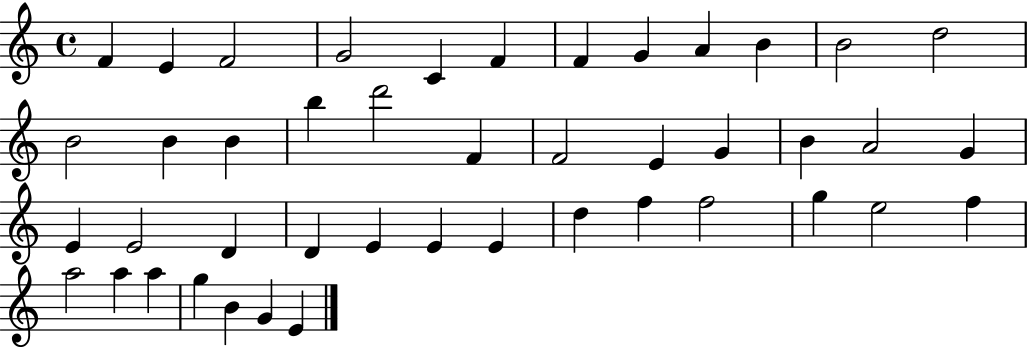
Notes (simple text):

F4/q E4/q F4/h G4/h C4/q F4/q F4/q G4/q A4/q B4/q B4/h D5/h B4/h B4/q B4/q B5/q D6/h F4/q F4/h E4/q G4/q B4/q A4/h G4/q E4/q E4/h D4/q D4/q E4/q E4/q E4/q D5/q F5/q F5/h G5/q E5/h F5/q A5/h A5/q A5/q G5/q B4/q G4/q E4/q